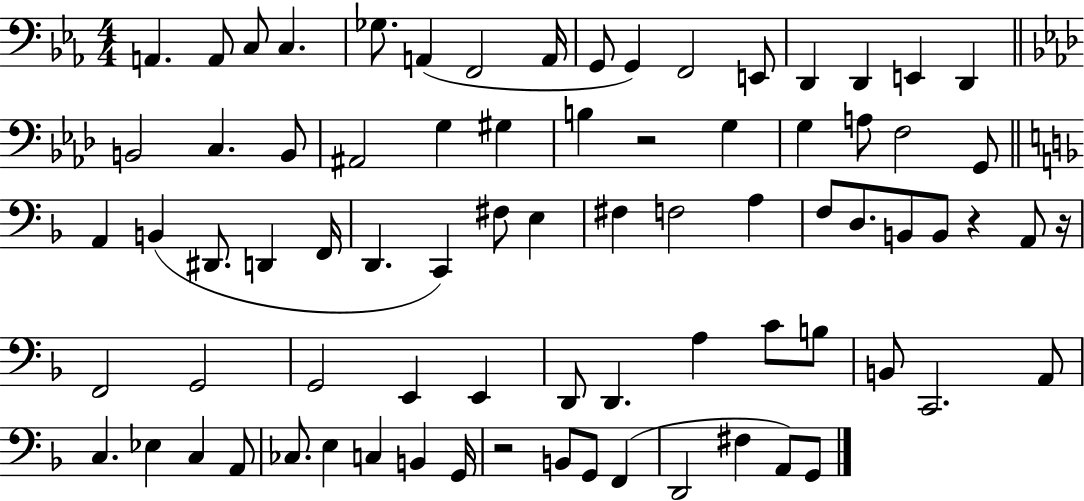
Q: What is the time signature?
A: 4/4